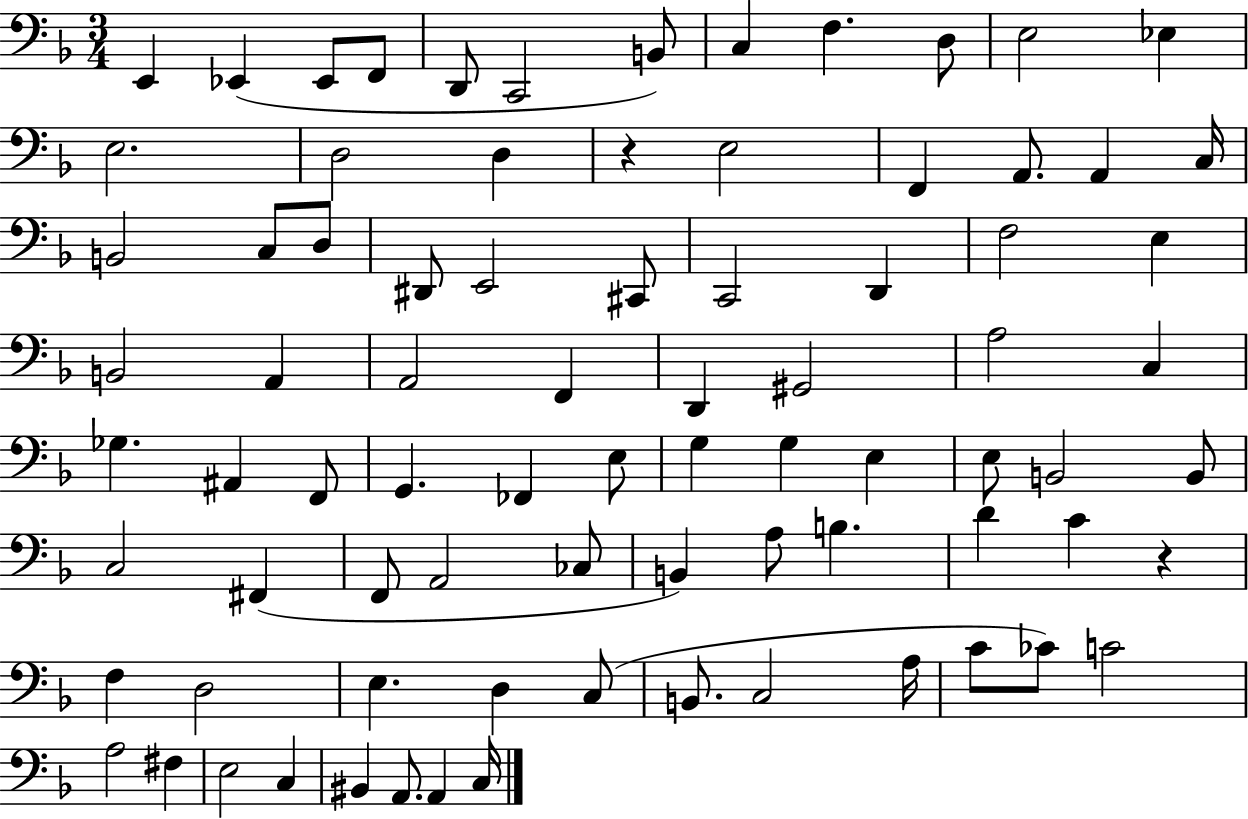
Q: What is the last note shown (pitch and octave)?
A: C3